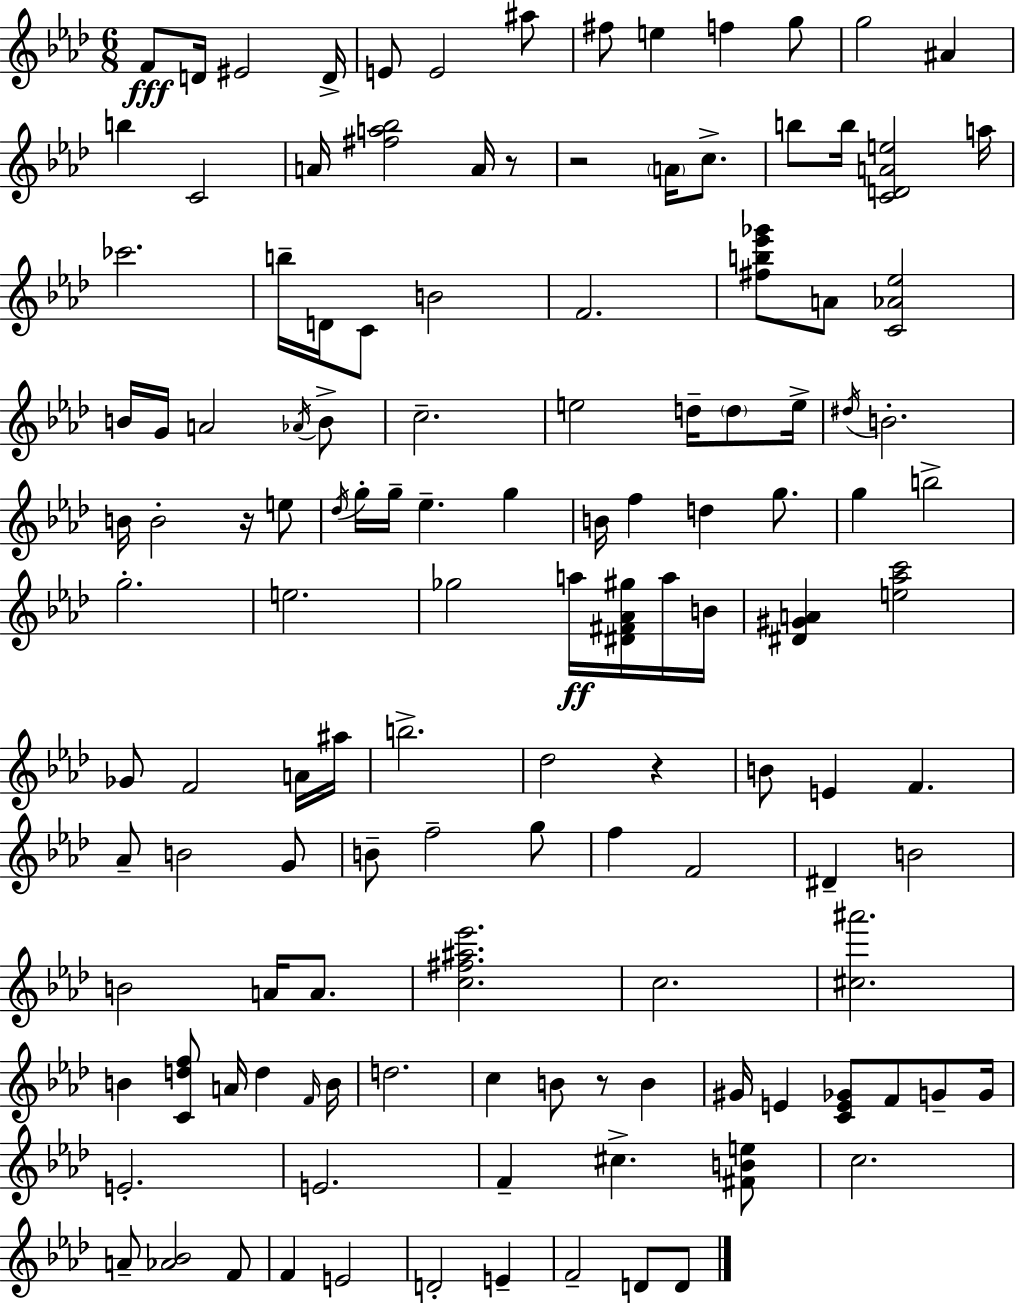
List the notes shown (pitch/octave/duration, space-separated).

F4/e D4/s E#4/h D4/s E4/e E4/h A#5/e F#5/e E5/q F5/q G5/e G5/h A#4/q B5/q C4/h A4/s [F#5,A5,Bb5]/h A4/s R/e R/h A4/s C5/e. B5/e B5/s [C4,D4,A4,E5]/h A5/s Cb6/h. B5/s D4/s C4/e B4/h F4/h. [F#5,B5,Eb6,Gb6]/e A4/e [C4,Ab4,Eb5]/h B4/s G4/s A4/h {Ab4/s} B4/e C5/h. E5/h D5/s D5/e E5/s {D#5/s} B4/h. B4/s B4/h R/s E5/e {Db5/s} G5/s G5/s Eb5/q. G5/q B4/s F5/q D5/q G5/e. G5/q B5/h G5/h. E5/h. Gb5/h A5/s [D#4,F#4,Ab4,G#5]/s A5/s B4/s [D#4,G#4,A4]/q [E5,Ab5,C6]/h Gb4/e F4/h A4/s A#5/s B5/h. Db5/h R/q B4/e E4/q F4/q. Ab4/e B4/h G4/e B4/e F5/h G5/e F5/q F4/h D#4/q B4/h B4/h A4/s A4/e. [C5,F#5,A#5,Eb6]/h. C5/h. [C#5,A#6]/h. B4/q [C4,D5,F5]/e A4/s D5/q {F4/s} B4/s D5/h. C5/q B4/e R/e B4/q G#4/s E4/q [C4,E4,Gb4]/e F4/e G4/e G4/s E4/h. E4/h. F4/q C#5/q. [F#4,B4,E5]/e C5/h. A4/e [Ab4,Bb4]/h F4/e F4/q E4/h D4/h E4/q F4/h D4/e D4/e